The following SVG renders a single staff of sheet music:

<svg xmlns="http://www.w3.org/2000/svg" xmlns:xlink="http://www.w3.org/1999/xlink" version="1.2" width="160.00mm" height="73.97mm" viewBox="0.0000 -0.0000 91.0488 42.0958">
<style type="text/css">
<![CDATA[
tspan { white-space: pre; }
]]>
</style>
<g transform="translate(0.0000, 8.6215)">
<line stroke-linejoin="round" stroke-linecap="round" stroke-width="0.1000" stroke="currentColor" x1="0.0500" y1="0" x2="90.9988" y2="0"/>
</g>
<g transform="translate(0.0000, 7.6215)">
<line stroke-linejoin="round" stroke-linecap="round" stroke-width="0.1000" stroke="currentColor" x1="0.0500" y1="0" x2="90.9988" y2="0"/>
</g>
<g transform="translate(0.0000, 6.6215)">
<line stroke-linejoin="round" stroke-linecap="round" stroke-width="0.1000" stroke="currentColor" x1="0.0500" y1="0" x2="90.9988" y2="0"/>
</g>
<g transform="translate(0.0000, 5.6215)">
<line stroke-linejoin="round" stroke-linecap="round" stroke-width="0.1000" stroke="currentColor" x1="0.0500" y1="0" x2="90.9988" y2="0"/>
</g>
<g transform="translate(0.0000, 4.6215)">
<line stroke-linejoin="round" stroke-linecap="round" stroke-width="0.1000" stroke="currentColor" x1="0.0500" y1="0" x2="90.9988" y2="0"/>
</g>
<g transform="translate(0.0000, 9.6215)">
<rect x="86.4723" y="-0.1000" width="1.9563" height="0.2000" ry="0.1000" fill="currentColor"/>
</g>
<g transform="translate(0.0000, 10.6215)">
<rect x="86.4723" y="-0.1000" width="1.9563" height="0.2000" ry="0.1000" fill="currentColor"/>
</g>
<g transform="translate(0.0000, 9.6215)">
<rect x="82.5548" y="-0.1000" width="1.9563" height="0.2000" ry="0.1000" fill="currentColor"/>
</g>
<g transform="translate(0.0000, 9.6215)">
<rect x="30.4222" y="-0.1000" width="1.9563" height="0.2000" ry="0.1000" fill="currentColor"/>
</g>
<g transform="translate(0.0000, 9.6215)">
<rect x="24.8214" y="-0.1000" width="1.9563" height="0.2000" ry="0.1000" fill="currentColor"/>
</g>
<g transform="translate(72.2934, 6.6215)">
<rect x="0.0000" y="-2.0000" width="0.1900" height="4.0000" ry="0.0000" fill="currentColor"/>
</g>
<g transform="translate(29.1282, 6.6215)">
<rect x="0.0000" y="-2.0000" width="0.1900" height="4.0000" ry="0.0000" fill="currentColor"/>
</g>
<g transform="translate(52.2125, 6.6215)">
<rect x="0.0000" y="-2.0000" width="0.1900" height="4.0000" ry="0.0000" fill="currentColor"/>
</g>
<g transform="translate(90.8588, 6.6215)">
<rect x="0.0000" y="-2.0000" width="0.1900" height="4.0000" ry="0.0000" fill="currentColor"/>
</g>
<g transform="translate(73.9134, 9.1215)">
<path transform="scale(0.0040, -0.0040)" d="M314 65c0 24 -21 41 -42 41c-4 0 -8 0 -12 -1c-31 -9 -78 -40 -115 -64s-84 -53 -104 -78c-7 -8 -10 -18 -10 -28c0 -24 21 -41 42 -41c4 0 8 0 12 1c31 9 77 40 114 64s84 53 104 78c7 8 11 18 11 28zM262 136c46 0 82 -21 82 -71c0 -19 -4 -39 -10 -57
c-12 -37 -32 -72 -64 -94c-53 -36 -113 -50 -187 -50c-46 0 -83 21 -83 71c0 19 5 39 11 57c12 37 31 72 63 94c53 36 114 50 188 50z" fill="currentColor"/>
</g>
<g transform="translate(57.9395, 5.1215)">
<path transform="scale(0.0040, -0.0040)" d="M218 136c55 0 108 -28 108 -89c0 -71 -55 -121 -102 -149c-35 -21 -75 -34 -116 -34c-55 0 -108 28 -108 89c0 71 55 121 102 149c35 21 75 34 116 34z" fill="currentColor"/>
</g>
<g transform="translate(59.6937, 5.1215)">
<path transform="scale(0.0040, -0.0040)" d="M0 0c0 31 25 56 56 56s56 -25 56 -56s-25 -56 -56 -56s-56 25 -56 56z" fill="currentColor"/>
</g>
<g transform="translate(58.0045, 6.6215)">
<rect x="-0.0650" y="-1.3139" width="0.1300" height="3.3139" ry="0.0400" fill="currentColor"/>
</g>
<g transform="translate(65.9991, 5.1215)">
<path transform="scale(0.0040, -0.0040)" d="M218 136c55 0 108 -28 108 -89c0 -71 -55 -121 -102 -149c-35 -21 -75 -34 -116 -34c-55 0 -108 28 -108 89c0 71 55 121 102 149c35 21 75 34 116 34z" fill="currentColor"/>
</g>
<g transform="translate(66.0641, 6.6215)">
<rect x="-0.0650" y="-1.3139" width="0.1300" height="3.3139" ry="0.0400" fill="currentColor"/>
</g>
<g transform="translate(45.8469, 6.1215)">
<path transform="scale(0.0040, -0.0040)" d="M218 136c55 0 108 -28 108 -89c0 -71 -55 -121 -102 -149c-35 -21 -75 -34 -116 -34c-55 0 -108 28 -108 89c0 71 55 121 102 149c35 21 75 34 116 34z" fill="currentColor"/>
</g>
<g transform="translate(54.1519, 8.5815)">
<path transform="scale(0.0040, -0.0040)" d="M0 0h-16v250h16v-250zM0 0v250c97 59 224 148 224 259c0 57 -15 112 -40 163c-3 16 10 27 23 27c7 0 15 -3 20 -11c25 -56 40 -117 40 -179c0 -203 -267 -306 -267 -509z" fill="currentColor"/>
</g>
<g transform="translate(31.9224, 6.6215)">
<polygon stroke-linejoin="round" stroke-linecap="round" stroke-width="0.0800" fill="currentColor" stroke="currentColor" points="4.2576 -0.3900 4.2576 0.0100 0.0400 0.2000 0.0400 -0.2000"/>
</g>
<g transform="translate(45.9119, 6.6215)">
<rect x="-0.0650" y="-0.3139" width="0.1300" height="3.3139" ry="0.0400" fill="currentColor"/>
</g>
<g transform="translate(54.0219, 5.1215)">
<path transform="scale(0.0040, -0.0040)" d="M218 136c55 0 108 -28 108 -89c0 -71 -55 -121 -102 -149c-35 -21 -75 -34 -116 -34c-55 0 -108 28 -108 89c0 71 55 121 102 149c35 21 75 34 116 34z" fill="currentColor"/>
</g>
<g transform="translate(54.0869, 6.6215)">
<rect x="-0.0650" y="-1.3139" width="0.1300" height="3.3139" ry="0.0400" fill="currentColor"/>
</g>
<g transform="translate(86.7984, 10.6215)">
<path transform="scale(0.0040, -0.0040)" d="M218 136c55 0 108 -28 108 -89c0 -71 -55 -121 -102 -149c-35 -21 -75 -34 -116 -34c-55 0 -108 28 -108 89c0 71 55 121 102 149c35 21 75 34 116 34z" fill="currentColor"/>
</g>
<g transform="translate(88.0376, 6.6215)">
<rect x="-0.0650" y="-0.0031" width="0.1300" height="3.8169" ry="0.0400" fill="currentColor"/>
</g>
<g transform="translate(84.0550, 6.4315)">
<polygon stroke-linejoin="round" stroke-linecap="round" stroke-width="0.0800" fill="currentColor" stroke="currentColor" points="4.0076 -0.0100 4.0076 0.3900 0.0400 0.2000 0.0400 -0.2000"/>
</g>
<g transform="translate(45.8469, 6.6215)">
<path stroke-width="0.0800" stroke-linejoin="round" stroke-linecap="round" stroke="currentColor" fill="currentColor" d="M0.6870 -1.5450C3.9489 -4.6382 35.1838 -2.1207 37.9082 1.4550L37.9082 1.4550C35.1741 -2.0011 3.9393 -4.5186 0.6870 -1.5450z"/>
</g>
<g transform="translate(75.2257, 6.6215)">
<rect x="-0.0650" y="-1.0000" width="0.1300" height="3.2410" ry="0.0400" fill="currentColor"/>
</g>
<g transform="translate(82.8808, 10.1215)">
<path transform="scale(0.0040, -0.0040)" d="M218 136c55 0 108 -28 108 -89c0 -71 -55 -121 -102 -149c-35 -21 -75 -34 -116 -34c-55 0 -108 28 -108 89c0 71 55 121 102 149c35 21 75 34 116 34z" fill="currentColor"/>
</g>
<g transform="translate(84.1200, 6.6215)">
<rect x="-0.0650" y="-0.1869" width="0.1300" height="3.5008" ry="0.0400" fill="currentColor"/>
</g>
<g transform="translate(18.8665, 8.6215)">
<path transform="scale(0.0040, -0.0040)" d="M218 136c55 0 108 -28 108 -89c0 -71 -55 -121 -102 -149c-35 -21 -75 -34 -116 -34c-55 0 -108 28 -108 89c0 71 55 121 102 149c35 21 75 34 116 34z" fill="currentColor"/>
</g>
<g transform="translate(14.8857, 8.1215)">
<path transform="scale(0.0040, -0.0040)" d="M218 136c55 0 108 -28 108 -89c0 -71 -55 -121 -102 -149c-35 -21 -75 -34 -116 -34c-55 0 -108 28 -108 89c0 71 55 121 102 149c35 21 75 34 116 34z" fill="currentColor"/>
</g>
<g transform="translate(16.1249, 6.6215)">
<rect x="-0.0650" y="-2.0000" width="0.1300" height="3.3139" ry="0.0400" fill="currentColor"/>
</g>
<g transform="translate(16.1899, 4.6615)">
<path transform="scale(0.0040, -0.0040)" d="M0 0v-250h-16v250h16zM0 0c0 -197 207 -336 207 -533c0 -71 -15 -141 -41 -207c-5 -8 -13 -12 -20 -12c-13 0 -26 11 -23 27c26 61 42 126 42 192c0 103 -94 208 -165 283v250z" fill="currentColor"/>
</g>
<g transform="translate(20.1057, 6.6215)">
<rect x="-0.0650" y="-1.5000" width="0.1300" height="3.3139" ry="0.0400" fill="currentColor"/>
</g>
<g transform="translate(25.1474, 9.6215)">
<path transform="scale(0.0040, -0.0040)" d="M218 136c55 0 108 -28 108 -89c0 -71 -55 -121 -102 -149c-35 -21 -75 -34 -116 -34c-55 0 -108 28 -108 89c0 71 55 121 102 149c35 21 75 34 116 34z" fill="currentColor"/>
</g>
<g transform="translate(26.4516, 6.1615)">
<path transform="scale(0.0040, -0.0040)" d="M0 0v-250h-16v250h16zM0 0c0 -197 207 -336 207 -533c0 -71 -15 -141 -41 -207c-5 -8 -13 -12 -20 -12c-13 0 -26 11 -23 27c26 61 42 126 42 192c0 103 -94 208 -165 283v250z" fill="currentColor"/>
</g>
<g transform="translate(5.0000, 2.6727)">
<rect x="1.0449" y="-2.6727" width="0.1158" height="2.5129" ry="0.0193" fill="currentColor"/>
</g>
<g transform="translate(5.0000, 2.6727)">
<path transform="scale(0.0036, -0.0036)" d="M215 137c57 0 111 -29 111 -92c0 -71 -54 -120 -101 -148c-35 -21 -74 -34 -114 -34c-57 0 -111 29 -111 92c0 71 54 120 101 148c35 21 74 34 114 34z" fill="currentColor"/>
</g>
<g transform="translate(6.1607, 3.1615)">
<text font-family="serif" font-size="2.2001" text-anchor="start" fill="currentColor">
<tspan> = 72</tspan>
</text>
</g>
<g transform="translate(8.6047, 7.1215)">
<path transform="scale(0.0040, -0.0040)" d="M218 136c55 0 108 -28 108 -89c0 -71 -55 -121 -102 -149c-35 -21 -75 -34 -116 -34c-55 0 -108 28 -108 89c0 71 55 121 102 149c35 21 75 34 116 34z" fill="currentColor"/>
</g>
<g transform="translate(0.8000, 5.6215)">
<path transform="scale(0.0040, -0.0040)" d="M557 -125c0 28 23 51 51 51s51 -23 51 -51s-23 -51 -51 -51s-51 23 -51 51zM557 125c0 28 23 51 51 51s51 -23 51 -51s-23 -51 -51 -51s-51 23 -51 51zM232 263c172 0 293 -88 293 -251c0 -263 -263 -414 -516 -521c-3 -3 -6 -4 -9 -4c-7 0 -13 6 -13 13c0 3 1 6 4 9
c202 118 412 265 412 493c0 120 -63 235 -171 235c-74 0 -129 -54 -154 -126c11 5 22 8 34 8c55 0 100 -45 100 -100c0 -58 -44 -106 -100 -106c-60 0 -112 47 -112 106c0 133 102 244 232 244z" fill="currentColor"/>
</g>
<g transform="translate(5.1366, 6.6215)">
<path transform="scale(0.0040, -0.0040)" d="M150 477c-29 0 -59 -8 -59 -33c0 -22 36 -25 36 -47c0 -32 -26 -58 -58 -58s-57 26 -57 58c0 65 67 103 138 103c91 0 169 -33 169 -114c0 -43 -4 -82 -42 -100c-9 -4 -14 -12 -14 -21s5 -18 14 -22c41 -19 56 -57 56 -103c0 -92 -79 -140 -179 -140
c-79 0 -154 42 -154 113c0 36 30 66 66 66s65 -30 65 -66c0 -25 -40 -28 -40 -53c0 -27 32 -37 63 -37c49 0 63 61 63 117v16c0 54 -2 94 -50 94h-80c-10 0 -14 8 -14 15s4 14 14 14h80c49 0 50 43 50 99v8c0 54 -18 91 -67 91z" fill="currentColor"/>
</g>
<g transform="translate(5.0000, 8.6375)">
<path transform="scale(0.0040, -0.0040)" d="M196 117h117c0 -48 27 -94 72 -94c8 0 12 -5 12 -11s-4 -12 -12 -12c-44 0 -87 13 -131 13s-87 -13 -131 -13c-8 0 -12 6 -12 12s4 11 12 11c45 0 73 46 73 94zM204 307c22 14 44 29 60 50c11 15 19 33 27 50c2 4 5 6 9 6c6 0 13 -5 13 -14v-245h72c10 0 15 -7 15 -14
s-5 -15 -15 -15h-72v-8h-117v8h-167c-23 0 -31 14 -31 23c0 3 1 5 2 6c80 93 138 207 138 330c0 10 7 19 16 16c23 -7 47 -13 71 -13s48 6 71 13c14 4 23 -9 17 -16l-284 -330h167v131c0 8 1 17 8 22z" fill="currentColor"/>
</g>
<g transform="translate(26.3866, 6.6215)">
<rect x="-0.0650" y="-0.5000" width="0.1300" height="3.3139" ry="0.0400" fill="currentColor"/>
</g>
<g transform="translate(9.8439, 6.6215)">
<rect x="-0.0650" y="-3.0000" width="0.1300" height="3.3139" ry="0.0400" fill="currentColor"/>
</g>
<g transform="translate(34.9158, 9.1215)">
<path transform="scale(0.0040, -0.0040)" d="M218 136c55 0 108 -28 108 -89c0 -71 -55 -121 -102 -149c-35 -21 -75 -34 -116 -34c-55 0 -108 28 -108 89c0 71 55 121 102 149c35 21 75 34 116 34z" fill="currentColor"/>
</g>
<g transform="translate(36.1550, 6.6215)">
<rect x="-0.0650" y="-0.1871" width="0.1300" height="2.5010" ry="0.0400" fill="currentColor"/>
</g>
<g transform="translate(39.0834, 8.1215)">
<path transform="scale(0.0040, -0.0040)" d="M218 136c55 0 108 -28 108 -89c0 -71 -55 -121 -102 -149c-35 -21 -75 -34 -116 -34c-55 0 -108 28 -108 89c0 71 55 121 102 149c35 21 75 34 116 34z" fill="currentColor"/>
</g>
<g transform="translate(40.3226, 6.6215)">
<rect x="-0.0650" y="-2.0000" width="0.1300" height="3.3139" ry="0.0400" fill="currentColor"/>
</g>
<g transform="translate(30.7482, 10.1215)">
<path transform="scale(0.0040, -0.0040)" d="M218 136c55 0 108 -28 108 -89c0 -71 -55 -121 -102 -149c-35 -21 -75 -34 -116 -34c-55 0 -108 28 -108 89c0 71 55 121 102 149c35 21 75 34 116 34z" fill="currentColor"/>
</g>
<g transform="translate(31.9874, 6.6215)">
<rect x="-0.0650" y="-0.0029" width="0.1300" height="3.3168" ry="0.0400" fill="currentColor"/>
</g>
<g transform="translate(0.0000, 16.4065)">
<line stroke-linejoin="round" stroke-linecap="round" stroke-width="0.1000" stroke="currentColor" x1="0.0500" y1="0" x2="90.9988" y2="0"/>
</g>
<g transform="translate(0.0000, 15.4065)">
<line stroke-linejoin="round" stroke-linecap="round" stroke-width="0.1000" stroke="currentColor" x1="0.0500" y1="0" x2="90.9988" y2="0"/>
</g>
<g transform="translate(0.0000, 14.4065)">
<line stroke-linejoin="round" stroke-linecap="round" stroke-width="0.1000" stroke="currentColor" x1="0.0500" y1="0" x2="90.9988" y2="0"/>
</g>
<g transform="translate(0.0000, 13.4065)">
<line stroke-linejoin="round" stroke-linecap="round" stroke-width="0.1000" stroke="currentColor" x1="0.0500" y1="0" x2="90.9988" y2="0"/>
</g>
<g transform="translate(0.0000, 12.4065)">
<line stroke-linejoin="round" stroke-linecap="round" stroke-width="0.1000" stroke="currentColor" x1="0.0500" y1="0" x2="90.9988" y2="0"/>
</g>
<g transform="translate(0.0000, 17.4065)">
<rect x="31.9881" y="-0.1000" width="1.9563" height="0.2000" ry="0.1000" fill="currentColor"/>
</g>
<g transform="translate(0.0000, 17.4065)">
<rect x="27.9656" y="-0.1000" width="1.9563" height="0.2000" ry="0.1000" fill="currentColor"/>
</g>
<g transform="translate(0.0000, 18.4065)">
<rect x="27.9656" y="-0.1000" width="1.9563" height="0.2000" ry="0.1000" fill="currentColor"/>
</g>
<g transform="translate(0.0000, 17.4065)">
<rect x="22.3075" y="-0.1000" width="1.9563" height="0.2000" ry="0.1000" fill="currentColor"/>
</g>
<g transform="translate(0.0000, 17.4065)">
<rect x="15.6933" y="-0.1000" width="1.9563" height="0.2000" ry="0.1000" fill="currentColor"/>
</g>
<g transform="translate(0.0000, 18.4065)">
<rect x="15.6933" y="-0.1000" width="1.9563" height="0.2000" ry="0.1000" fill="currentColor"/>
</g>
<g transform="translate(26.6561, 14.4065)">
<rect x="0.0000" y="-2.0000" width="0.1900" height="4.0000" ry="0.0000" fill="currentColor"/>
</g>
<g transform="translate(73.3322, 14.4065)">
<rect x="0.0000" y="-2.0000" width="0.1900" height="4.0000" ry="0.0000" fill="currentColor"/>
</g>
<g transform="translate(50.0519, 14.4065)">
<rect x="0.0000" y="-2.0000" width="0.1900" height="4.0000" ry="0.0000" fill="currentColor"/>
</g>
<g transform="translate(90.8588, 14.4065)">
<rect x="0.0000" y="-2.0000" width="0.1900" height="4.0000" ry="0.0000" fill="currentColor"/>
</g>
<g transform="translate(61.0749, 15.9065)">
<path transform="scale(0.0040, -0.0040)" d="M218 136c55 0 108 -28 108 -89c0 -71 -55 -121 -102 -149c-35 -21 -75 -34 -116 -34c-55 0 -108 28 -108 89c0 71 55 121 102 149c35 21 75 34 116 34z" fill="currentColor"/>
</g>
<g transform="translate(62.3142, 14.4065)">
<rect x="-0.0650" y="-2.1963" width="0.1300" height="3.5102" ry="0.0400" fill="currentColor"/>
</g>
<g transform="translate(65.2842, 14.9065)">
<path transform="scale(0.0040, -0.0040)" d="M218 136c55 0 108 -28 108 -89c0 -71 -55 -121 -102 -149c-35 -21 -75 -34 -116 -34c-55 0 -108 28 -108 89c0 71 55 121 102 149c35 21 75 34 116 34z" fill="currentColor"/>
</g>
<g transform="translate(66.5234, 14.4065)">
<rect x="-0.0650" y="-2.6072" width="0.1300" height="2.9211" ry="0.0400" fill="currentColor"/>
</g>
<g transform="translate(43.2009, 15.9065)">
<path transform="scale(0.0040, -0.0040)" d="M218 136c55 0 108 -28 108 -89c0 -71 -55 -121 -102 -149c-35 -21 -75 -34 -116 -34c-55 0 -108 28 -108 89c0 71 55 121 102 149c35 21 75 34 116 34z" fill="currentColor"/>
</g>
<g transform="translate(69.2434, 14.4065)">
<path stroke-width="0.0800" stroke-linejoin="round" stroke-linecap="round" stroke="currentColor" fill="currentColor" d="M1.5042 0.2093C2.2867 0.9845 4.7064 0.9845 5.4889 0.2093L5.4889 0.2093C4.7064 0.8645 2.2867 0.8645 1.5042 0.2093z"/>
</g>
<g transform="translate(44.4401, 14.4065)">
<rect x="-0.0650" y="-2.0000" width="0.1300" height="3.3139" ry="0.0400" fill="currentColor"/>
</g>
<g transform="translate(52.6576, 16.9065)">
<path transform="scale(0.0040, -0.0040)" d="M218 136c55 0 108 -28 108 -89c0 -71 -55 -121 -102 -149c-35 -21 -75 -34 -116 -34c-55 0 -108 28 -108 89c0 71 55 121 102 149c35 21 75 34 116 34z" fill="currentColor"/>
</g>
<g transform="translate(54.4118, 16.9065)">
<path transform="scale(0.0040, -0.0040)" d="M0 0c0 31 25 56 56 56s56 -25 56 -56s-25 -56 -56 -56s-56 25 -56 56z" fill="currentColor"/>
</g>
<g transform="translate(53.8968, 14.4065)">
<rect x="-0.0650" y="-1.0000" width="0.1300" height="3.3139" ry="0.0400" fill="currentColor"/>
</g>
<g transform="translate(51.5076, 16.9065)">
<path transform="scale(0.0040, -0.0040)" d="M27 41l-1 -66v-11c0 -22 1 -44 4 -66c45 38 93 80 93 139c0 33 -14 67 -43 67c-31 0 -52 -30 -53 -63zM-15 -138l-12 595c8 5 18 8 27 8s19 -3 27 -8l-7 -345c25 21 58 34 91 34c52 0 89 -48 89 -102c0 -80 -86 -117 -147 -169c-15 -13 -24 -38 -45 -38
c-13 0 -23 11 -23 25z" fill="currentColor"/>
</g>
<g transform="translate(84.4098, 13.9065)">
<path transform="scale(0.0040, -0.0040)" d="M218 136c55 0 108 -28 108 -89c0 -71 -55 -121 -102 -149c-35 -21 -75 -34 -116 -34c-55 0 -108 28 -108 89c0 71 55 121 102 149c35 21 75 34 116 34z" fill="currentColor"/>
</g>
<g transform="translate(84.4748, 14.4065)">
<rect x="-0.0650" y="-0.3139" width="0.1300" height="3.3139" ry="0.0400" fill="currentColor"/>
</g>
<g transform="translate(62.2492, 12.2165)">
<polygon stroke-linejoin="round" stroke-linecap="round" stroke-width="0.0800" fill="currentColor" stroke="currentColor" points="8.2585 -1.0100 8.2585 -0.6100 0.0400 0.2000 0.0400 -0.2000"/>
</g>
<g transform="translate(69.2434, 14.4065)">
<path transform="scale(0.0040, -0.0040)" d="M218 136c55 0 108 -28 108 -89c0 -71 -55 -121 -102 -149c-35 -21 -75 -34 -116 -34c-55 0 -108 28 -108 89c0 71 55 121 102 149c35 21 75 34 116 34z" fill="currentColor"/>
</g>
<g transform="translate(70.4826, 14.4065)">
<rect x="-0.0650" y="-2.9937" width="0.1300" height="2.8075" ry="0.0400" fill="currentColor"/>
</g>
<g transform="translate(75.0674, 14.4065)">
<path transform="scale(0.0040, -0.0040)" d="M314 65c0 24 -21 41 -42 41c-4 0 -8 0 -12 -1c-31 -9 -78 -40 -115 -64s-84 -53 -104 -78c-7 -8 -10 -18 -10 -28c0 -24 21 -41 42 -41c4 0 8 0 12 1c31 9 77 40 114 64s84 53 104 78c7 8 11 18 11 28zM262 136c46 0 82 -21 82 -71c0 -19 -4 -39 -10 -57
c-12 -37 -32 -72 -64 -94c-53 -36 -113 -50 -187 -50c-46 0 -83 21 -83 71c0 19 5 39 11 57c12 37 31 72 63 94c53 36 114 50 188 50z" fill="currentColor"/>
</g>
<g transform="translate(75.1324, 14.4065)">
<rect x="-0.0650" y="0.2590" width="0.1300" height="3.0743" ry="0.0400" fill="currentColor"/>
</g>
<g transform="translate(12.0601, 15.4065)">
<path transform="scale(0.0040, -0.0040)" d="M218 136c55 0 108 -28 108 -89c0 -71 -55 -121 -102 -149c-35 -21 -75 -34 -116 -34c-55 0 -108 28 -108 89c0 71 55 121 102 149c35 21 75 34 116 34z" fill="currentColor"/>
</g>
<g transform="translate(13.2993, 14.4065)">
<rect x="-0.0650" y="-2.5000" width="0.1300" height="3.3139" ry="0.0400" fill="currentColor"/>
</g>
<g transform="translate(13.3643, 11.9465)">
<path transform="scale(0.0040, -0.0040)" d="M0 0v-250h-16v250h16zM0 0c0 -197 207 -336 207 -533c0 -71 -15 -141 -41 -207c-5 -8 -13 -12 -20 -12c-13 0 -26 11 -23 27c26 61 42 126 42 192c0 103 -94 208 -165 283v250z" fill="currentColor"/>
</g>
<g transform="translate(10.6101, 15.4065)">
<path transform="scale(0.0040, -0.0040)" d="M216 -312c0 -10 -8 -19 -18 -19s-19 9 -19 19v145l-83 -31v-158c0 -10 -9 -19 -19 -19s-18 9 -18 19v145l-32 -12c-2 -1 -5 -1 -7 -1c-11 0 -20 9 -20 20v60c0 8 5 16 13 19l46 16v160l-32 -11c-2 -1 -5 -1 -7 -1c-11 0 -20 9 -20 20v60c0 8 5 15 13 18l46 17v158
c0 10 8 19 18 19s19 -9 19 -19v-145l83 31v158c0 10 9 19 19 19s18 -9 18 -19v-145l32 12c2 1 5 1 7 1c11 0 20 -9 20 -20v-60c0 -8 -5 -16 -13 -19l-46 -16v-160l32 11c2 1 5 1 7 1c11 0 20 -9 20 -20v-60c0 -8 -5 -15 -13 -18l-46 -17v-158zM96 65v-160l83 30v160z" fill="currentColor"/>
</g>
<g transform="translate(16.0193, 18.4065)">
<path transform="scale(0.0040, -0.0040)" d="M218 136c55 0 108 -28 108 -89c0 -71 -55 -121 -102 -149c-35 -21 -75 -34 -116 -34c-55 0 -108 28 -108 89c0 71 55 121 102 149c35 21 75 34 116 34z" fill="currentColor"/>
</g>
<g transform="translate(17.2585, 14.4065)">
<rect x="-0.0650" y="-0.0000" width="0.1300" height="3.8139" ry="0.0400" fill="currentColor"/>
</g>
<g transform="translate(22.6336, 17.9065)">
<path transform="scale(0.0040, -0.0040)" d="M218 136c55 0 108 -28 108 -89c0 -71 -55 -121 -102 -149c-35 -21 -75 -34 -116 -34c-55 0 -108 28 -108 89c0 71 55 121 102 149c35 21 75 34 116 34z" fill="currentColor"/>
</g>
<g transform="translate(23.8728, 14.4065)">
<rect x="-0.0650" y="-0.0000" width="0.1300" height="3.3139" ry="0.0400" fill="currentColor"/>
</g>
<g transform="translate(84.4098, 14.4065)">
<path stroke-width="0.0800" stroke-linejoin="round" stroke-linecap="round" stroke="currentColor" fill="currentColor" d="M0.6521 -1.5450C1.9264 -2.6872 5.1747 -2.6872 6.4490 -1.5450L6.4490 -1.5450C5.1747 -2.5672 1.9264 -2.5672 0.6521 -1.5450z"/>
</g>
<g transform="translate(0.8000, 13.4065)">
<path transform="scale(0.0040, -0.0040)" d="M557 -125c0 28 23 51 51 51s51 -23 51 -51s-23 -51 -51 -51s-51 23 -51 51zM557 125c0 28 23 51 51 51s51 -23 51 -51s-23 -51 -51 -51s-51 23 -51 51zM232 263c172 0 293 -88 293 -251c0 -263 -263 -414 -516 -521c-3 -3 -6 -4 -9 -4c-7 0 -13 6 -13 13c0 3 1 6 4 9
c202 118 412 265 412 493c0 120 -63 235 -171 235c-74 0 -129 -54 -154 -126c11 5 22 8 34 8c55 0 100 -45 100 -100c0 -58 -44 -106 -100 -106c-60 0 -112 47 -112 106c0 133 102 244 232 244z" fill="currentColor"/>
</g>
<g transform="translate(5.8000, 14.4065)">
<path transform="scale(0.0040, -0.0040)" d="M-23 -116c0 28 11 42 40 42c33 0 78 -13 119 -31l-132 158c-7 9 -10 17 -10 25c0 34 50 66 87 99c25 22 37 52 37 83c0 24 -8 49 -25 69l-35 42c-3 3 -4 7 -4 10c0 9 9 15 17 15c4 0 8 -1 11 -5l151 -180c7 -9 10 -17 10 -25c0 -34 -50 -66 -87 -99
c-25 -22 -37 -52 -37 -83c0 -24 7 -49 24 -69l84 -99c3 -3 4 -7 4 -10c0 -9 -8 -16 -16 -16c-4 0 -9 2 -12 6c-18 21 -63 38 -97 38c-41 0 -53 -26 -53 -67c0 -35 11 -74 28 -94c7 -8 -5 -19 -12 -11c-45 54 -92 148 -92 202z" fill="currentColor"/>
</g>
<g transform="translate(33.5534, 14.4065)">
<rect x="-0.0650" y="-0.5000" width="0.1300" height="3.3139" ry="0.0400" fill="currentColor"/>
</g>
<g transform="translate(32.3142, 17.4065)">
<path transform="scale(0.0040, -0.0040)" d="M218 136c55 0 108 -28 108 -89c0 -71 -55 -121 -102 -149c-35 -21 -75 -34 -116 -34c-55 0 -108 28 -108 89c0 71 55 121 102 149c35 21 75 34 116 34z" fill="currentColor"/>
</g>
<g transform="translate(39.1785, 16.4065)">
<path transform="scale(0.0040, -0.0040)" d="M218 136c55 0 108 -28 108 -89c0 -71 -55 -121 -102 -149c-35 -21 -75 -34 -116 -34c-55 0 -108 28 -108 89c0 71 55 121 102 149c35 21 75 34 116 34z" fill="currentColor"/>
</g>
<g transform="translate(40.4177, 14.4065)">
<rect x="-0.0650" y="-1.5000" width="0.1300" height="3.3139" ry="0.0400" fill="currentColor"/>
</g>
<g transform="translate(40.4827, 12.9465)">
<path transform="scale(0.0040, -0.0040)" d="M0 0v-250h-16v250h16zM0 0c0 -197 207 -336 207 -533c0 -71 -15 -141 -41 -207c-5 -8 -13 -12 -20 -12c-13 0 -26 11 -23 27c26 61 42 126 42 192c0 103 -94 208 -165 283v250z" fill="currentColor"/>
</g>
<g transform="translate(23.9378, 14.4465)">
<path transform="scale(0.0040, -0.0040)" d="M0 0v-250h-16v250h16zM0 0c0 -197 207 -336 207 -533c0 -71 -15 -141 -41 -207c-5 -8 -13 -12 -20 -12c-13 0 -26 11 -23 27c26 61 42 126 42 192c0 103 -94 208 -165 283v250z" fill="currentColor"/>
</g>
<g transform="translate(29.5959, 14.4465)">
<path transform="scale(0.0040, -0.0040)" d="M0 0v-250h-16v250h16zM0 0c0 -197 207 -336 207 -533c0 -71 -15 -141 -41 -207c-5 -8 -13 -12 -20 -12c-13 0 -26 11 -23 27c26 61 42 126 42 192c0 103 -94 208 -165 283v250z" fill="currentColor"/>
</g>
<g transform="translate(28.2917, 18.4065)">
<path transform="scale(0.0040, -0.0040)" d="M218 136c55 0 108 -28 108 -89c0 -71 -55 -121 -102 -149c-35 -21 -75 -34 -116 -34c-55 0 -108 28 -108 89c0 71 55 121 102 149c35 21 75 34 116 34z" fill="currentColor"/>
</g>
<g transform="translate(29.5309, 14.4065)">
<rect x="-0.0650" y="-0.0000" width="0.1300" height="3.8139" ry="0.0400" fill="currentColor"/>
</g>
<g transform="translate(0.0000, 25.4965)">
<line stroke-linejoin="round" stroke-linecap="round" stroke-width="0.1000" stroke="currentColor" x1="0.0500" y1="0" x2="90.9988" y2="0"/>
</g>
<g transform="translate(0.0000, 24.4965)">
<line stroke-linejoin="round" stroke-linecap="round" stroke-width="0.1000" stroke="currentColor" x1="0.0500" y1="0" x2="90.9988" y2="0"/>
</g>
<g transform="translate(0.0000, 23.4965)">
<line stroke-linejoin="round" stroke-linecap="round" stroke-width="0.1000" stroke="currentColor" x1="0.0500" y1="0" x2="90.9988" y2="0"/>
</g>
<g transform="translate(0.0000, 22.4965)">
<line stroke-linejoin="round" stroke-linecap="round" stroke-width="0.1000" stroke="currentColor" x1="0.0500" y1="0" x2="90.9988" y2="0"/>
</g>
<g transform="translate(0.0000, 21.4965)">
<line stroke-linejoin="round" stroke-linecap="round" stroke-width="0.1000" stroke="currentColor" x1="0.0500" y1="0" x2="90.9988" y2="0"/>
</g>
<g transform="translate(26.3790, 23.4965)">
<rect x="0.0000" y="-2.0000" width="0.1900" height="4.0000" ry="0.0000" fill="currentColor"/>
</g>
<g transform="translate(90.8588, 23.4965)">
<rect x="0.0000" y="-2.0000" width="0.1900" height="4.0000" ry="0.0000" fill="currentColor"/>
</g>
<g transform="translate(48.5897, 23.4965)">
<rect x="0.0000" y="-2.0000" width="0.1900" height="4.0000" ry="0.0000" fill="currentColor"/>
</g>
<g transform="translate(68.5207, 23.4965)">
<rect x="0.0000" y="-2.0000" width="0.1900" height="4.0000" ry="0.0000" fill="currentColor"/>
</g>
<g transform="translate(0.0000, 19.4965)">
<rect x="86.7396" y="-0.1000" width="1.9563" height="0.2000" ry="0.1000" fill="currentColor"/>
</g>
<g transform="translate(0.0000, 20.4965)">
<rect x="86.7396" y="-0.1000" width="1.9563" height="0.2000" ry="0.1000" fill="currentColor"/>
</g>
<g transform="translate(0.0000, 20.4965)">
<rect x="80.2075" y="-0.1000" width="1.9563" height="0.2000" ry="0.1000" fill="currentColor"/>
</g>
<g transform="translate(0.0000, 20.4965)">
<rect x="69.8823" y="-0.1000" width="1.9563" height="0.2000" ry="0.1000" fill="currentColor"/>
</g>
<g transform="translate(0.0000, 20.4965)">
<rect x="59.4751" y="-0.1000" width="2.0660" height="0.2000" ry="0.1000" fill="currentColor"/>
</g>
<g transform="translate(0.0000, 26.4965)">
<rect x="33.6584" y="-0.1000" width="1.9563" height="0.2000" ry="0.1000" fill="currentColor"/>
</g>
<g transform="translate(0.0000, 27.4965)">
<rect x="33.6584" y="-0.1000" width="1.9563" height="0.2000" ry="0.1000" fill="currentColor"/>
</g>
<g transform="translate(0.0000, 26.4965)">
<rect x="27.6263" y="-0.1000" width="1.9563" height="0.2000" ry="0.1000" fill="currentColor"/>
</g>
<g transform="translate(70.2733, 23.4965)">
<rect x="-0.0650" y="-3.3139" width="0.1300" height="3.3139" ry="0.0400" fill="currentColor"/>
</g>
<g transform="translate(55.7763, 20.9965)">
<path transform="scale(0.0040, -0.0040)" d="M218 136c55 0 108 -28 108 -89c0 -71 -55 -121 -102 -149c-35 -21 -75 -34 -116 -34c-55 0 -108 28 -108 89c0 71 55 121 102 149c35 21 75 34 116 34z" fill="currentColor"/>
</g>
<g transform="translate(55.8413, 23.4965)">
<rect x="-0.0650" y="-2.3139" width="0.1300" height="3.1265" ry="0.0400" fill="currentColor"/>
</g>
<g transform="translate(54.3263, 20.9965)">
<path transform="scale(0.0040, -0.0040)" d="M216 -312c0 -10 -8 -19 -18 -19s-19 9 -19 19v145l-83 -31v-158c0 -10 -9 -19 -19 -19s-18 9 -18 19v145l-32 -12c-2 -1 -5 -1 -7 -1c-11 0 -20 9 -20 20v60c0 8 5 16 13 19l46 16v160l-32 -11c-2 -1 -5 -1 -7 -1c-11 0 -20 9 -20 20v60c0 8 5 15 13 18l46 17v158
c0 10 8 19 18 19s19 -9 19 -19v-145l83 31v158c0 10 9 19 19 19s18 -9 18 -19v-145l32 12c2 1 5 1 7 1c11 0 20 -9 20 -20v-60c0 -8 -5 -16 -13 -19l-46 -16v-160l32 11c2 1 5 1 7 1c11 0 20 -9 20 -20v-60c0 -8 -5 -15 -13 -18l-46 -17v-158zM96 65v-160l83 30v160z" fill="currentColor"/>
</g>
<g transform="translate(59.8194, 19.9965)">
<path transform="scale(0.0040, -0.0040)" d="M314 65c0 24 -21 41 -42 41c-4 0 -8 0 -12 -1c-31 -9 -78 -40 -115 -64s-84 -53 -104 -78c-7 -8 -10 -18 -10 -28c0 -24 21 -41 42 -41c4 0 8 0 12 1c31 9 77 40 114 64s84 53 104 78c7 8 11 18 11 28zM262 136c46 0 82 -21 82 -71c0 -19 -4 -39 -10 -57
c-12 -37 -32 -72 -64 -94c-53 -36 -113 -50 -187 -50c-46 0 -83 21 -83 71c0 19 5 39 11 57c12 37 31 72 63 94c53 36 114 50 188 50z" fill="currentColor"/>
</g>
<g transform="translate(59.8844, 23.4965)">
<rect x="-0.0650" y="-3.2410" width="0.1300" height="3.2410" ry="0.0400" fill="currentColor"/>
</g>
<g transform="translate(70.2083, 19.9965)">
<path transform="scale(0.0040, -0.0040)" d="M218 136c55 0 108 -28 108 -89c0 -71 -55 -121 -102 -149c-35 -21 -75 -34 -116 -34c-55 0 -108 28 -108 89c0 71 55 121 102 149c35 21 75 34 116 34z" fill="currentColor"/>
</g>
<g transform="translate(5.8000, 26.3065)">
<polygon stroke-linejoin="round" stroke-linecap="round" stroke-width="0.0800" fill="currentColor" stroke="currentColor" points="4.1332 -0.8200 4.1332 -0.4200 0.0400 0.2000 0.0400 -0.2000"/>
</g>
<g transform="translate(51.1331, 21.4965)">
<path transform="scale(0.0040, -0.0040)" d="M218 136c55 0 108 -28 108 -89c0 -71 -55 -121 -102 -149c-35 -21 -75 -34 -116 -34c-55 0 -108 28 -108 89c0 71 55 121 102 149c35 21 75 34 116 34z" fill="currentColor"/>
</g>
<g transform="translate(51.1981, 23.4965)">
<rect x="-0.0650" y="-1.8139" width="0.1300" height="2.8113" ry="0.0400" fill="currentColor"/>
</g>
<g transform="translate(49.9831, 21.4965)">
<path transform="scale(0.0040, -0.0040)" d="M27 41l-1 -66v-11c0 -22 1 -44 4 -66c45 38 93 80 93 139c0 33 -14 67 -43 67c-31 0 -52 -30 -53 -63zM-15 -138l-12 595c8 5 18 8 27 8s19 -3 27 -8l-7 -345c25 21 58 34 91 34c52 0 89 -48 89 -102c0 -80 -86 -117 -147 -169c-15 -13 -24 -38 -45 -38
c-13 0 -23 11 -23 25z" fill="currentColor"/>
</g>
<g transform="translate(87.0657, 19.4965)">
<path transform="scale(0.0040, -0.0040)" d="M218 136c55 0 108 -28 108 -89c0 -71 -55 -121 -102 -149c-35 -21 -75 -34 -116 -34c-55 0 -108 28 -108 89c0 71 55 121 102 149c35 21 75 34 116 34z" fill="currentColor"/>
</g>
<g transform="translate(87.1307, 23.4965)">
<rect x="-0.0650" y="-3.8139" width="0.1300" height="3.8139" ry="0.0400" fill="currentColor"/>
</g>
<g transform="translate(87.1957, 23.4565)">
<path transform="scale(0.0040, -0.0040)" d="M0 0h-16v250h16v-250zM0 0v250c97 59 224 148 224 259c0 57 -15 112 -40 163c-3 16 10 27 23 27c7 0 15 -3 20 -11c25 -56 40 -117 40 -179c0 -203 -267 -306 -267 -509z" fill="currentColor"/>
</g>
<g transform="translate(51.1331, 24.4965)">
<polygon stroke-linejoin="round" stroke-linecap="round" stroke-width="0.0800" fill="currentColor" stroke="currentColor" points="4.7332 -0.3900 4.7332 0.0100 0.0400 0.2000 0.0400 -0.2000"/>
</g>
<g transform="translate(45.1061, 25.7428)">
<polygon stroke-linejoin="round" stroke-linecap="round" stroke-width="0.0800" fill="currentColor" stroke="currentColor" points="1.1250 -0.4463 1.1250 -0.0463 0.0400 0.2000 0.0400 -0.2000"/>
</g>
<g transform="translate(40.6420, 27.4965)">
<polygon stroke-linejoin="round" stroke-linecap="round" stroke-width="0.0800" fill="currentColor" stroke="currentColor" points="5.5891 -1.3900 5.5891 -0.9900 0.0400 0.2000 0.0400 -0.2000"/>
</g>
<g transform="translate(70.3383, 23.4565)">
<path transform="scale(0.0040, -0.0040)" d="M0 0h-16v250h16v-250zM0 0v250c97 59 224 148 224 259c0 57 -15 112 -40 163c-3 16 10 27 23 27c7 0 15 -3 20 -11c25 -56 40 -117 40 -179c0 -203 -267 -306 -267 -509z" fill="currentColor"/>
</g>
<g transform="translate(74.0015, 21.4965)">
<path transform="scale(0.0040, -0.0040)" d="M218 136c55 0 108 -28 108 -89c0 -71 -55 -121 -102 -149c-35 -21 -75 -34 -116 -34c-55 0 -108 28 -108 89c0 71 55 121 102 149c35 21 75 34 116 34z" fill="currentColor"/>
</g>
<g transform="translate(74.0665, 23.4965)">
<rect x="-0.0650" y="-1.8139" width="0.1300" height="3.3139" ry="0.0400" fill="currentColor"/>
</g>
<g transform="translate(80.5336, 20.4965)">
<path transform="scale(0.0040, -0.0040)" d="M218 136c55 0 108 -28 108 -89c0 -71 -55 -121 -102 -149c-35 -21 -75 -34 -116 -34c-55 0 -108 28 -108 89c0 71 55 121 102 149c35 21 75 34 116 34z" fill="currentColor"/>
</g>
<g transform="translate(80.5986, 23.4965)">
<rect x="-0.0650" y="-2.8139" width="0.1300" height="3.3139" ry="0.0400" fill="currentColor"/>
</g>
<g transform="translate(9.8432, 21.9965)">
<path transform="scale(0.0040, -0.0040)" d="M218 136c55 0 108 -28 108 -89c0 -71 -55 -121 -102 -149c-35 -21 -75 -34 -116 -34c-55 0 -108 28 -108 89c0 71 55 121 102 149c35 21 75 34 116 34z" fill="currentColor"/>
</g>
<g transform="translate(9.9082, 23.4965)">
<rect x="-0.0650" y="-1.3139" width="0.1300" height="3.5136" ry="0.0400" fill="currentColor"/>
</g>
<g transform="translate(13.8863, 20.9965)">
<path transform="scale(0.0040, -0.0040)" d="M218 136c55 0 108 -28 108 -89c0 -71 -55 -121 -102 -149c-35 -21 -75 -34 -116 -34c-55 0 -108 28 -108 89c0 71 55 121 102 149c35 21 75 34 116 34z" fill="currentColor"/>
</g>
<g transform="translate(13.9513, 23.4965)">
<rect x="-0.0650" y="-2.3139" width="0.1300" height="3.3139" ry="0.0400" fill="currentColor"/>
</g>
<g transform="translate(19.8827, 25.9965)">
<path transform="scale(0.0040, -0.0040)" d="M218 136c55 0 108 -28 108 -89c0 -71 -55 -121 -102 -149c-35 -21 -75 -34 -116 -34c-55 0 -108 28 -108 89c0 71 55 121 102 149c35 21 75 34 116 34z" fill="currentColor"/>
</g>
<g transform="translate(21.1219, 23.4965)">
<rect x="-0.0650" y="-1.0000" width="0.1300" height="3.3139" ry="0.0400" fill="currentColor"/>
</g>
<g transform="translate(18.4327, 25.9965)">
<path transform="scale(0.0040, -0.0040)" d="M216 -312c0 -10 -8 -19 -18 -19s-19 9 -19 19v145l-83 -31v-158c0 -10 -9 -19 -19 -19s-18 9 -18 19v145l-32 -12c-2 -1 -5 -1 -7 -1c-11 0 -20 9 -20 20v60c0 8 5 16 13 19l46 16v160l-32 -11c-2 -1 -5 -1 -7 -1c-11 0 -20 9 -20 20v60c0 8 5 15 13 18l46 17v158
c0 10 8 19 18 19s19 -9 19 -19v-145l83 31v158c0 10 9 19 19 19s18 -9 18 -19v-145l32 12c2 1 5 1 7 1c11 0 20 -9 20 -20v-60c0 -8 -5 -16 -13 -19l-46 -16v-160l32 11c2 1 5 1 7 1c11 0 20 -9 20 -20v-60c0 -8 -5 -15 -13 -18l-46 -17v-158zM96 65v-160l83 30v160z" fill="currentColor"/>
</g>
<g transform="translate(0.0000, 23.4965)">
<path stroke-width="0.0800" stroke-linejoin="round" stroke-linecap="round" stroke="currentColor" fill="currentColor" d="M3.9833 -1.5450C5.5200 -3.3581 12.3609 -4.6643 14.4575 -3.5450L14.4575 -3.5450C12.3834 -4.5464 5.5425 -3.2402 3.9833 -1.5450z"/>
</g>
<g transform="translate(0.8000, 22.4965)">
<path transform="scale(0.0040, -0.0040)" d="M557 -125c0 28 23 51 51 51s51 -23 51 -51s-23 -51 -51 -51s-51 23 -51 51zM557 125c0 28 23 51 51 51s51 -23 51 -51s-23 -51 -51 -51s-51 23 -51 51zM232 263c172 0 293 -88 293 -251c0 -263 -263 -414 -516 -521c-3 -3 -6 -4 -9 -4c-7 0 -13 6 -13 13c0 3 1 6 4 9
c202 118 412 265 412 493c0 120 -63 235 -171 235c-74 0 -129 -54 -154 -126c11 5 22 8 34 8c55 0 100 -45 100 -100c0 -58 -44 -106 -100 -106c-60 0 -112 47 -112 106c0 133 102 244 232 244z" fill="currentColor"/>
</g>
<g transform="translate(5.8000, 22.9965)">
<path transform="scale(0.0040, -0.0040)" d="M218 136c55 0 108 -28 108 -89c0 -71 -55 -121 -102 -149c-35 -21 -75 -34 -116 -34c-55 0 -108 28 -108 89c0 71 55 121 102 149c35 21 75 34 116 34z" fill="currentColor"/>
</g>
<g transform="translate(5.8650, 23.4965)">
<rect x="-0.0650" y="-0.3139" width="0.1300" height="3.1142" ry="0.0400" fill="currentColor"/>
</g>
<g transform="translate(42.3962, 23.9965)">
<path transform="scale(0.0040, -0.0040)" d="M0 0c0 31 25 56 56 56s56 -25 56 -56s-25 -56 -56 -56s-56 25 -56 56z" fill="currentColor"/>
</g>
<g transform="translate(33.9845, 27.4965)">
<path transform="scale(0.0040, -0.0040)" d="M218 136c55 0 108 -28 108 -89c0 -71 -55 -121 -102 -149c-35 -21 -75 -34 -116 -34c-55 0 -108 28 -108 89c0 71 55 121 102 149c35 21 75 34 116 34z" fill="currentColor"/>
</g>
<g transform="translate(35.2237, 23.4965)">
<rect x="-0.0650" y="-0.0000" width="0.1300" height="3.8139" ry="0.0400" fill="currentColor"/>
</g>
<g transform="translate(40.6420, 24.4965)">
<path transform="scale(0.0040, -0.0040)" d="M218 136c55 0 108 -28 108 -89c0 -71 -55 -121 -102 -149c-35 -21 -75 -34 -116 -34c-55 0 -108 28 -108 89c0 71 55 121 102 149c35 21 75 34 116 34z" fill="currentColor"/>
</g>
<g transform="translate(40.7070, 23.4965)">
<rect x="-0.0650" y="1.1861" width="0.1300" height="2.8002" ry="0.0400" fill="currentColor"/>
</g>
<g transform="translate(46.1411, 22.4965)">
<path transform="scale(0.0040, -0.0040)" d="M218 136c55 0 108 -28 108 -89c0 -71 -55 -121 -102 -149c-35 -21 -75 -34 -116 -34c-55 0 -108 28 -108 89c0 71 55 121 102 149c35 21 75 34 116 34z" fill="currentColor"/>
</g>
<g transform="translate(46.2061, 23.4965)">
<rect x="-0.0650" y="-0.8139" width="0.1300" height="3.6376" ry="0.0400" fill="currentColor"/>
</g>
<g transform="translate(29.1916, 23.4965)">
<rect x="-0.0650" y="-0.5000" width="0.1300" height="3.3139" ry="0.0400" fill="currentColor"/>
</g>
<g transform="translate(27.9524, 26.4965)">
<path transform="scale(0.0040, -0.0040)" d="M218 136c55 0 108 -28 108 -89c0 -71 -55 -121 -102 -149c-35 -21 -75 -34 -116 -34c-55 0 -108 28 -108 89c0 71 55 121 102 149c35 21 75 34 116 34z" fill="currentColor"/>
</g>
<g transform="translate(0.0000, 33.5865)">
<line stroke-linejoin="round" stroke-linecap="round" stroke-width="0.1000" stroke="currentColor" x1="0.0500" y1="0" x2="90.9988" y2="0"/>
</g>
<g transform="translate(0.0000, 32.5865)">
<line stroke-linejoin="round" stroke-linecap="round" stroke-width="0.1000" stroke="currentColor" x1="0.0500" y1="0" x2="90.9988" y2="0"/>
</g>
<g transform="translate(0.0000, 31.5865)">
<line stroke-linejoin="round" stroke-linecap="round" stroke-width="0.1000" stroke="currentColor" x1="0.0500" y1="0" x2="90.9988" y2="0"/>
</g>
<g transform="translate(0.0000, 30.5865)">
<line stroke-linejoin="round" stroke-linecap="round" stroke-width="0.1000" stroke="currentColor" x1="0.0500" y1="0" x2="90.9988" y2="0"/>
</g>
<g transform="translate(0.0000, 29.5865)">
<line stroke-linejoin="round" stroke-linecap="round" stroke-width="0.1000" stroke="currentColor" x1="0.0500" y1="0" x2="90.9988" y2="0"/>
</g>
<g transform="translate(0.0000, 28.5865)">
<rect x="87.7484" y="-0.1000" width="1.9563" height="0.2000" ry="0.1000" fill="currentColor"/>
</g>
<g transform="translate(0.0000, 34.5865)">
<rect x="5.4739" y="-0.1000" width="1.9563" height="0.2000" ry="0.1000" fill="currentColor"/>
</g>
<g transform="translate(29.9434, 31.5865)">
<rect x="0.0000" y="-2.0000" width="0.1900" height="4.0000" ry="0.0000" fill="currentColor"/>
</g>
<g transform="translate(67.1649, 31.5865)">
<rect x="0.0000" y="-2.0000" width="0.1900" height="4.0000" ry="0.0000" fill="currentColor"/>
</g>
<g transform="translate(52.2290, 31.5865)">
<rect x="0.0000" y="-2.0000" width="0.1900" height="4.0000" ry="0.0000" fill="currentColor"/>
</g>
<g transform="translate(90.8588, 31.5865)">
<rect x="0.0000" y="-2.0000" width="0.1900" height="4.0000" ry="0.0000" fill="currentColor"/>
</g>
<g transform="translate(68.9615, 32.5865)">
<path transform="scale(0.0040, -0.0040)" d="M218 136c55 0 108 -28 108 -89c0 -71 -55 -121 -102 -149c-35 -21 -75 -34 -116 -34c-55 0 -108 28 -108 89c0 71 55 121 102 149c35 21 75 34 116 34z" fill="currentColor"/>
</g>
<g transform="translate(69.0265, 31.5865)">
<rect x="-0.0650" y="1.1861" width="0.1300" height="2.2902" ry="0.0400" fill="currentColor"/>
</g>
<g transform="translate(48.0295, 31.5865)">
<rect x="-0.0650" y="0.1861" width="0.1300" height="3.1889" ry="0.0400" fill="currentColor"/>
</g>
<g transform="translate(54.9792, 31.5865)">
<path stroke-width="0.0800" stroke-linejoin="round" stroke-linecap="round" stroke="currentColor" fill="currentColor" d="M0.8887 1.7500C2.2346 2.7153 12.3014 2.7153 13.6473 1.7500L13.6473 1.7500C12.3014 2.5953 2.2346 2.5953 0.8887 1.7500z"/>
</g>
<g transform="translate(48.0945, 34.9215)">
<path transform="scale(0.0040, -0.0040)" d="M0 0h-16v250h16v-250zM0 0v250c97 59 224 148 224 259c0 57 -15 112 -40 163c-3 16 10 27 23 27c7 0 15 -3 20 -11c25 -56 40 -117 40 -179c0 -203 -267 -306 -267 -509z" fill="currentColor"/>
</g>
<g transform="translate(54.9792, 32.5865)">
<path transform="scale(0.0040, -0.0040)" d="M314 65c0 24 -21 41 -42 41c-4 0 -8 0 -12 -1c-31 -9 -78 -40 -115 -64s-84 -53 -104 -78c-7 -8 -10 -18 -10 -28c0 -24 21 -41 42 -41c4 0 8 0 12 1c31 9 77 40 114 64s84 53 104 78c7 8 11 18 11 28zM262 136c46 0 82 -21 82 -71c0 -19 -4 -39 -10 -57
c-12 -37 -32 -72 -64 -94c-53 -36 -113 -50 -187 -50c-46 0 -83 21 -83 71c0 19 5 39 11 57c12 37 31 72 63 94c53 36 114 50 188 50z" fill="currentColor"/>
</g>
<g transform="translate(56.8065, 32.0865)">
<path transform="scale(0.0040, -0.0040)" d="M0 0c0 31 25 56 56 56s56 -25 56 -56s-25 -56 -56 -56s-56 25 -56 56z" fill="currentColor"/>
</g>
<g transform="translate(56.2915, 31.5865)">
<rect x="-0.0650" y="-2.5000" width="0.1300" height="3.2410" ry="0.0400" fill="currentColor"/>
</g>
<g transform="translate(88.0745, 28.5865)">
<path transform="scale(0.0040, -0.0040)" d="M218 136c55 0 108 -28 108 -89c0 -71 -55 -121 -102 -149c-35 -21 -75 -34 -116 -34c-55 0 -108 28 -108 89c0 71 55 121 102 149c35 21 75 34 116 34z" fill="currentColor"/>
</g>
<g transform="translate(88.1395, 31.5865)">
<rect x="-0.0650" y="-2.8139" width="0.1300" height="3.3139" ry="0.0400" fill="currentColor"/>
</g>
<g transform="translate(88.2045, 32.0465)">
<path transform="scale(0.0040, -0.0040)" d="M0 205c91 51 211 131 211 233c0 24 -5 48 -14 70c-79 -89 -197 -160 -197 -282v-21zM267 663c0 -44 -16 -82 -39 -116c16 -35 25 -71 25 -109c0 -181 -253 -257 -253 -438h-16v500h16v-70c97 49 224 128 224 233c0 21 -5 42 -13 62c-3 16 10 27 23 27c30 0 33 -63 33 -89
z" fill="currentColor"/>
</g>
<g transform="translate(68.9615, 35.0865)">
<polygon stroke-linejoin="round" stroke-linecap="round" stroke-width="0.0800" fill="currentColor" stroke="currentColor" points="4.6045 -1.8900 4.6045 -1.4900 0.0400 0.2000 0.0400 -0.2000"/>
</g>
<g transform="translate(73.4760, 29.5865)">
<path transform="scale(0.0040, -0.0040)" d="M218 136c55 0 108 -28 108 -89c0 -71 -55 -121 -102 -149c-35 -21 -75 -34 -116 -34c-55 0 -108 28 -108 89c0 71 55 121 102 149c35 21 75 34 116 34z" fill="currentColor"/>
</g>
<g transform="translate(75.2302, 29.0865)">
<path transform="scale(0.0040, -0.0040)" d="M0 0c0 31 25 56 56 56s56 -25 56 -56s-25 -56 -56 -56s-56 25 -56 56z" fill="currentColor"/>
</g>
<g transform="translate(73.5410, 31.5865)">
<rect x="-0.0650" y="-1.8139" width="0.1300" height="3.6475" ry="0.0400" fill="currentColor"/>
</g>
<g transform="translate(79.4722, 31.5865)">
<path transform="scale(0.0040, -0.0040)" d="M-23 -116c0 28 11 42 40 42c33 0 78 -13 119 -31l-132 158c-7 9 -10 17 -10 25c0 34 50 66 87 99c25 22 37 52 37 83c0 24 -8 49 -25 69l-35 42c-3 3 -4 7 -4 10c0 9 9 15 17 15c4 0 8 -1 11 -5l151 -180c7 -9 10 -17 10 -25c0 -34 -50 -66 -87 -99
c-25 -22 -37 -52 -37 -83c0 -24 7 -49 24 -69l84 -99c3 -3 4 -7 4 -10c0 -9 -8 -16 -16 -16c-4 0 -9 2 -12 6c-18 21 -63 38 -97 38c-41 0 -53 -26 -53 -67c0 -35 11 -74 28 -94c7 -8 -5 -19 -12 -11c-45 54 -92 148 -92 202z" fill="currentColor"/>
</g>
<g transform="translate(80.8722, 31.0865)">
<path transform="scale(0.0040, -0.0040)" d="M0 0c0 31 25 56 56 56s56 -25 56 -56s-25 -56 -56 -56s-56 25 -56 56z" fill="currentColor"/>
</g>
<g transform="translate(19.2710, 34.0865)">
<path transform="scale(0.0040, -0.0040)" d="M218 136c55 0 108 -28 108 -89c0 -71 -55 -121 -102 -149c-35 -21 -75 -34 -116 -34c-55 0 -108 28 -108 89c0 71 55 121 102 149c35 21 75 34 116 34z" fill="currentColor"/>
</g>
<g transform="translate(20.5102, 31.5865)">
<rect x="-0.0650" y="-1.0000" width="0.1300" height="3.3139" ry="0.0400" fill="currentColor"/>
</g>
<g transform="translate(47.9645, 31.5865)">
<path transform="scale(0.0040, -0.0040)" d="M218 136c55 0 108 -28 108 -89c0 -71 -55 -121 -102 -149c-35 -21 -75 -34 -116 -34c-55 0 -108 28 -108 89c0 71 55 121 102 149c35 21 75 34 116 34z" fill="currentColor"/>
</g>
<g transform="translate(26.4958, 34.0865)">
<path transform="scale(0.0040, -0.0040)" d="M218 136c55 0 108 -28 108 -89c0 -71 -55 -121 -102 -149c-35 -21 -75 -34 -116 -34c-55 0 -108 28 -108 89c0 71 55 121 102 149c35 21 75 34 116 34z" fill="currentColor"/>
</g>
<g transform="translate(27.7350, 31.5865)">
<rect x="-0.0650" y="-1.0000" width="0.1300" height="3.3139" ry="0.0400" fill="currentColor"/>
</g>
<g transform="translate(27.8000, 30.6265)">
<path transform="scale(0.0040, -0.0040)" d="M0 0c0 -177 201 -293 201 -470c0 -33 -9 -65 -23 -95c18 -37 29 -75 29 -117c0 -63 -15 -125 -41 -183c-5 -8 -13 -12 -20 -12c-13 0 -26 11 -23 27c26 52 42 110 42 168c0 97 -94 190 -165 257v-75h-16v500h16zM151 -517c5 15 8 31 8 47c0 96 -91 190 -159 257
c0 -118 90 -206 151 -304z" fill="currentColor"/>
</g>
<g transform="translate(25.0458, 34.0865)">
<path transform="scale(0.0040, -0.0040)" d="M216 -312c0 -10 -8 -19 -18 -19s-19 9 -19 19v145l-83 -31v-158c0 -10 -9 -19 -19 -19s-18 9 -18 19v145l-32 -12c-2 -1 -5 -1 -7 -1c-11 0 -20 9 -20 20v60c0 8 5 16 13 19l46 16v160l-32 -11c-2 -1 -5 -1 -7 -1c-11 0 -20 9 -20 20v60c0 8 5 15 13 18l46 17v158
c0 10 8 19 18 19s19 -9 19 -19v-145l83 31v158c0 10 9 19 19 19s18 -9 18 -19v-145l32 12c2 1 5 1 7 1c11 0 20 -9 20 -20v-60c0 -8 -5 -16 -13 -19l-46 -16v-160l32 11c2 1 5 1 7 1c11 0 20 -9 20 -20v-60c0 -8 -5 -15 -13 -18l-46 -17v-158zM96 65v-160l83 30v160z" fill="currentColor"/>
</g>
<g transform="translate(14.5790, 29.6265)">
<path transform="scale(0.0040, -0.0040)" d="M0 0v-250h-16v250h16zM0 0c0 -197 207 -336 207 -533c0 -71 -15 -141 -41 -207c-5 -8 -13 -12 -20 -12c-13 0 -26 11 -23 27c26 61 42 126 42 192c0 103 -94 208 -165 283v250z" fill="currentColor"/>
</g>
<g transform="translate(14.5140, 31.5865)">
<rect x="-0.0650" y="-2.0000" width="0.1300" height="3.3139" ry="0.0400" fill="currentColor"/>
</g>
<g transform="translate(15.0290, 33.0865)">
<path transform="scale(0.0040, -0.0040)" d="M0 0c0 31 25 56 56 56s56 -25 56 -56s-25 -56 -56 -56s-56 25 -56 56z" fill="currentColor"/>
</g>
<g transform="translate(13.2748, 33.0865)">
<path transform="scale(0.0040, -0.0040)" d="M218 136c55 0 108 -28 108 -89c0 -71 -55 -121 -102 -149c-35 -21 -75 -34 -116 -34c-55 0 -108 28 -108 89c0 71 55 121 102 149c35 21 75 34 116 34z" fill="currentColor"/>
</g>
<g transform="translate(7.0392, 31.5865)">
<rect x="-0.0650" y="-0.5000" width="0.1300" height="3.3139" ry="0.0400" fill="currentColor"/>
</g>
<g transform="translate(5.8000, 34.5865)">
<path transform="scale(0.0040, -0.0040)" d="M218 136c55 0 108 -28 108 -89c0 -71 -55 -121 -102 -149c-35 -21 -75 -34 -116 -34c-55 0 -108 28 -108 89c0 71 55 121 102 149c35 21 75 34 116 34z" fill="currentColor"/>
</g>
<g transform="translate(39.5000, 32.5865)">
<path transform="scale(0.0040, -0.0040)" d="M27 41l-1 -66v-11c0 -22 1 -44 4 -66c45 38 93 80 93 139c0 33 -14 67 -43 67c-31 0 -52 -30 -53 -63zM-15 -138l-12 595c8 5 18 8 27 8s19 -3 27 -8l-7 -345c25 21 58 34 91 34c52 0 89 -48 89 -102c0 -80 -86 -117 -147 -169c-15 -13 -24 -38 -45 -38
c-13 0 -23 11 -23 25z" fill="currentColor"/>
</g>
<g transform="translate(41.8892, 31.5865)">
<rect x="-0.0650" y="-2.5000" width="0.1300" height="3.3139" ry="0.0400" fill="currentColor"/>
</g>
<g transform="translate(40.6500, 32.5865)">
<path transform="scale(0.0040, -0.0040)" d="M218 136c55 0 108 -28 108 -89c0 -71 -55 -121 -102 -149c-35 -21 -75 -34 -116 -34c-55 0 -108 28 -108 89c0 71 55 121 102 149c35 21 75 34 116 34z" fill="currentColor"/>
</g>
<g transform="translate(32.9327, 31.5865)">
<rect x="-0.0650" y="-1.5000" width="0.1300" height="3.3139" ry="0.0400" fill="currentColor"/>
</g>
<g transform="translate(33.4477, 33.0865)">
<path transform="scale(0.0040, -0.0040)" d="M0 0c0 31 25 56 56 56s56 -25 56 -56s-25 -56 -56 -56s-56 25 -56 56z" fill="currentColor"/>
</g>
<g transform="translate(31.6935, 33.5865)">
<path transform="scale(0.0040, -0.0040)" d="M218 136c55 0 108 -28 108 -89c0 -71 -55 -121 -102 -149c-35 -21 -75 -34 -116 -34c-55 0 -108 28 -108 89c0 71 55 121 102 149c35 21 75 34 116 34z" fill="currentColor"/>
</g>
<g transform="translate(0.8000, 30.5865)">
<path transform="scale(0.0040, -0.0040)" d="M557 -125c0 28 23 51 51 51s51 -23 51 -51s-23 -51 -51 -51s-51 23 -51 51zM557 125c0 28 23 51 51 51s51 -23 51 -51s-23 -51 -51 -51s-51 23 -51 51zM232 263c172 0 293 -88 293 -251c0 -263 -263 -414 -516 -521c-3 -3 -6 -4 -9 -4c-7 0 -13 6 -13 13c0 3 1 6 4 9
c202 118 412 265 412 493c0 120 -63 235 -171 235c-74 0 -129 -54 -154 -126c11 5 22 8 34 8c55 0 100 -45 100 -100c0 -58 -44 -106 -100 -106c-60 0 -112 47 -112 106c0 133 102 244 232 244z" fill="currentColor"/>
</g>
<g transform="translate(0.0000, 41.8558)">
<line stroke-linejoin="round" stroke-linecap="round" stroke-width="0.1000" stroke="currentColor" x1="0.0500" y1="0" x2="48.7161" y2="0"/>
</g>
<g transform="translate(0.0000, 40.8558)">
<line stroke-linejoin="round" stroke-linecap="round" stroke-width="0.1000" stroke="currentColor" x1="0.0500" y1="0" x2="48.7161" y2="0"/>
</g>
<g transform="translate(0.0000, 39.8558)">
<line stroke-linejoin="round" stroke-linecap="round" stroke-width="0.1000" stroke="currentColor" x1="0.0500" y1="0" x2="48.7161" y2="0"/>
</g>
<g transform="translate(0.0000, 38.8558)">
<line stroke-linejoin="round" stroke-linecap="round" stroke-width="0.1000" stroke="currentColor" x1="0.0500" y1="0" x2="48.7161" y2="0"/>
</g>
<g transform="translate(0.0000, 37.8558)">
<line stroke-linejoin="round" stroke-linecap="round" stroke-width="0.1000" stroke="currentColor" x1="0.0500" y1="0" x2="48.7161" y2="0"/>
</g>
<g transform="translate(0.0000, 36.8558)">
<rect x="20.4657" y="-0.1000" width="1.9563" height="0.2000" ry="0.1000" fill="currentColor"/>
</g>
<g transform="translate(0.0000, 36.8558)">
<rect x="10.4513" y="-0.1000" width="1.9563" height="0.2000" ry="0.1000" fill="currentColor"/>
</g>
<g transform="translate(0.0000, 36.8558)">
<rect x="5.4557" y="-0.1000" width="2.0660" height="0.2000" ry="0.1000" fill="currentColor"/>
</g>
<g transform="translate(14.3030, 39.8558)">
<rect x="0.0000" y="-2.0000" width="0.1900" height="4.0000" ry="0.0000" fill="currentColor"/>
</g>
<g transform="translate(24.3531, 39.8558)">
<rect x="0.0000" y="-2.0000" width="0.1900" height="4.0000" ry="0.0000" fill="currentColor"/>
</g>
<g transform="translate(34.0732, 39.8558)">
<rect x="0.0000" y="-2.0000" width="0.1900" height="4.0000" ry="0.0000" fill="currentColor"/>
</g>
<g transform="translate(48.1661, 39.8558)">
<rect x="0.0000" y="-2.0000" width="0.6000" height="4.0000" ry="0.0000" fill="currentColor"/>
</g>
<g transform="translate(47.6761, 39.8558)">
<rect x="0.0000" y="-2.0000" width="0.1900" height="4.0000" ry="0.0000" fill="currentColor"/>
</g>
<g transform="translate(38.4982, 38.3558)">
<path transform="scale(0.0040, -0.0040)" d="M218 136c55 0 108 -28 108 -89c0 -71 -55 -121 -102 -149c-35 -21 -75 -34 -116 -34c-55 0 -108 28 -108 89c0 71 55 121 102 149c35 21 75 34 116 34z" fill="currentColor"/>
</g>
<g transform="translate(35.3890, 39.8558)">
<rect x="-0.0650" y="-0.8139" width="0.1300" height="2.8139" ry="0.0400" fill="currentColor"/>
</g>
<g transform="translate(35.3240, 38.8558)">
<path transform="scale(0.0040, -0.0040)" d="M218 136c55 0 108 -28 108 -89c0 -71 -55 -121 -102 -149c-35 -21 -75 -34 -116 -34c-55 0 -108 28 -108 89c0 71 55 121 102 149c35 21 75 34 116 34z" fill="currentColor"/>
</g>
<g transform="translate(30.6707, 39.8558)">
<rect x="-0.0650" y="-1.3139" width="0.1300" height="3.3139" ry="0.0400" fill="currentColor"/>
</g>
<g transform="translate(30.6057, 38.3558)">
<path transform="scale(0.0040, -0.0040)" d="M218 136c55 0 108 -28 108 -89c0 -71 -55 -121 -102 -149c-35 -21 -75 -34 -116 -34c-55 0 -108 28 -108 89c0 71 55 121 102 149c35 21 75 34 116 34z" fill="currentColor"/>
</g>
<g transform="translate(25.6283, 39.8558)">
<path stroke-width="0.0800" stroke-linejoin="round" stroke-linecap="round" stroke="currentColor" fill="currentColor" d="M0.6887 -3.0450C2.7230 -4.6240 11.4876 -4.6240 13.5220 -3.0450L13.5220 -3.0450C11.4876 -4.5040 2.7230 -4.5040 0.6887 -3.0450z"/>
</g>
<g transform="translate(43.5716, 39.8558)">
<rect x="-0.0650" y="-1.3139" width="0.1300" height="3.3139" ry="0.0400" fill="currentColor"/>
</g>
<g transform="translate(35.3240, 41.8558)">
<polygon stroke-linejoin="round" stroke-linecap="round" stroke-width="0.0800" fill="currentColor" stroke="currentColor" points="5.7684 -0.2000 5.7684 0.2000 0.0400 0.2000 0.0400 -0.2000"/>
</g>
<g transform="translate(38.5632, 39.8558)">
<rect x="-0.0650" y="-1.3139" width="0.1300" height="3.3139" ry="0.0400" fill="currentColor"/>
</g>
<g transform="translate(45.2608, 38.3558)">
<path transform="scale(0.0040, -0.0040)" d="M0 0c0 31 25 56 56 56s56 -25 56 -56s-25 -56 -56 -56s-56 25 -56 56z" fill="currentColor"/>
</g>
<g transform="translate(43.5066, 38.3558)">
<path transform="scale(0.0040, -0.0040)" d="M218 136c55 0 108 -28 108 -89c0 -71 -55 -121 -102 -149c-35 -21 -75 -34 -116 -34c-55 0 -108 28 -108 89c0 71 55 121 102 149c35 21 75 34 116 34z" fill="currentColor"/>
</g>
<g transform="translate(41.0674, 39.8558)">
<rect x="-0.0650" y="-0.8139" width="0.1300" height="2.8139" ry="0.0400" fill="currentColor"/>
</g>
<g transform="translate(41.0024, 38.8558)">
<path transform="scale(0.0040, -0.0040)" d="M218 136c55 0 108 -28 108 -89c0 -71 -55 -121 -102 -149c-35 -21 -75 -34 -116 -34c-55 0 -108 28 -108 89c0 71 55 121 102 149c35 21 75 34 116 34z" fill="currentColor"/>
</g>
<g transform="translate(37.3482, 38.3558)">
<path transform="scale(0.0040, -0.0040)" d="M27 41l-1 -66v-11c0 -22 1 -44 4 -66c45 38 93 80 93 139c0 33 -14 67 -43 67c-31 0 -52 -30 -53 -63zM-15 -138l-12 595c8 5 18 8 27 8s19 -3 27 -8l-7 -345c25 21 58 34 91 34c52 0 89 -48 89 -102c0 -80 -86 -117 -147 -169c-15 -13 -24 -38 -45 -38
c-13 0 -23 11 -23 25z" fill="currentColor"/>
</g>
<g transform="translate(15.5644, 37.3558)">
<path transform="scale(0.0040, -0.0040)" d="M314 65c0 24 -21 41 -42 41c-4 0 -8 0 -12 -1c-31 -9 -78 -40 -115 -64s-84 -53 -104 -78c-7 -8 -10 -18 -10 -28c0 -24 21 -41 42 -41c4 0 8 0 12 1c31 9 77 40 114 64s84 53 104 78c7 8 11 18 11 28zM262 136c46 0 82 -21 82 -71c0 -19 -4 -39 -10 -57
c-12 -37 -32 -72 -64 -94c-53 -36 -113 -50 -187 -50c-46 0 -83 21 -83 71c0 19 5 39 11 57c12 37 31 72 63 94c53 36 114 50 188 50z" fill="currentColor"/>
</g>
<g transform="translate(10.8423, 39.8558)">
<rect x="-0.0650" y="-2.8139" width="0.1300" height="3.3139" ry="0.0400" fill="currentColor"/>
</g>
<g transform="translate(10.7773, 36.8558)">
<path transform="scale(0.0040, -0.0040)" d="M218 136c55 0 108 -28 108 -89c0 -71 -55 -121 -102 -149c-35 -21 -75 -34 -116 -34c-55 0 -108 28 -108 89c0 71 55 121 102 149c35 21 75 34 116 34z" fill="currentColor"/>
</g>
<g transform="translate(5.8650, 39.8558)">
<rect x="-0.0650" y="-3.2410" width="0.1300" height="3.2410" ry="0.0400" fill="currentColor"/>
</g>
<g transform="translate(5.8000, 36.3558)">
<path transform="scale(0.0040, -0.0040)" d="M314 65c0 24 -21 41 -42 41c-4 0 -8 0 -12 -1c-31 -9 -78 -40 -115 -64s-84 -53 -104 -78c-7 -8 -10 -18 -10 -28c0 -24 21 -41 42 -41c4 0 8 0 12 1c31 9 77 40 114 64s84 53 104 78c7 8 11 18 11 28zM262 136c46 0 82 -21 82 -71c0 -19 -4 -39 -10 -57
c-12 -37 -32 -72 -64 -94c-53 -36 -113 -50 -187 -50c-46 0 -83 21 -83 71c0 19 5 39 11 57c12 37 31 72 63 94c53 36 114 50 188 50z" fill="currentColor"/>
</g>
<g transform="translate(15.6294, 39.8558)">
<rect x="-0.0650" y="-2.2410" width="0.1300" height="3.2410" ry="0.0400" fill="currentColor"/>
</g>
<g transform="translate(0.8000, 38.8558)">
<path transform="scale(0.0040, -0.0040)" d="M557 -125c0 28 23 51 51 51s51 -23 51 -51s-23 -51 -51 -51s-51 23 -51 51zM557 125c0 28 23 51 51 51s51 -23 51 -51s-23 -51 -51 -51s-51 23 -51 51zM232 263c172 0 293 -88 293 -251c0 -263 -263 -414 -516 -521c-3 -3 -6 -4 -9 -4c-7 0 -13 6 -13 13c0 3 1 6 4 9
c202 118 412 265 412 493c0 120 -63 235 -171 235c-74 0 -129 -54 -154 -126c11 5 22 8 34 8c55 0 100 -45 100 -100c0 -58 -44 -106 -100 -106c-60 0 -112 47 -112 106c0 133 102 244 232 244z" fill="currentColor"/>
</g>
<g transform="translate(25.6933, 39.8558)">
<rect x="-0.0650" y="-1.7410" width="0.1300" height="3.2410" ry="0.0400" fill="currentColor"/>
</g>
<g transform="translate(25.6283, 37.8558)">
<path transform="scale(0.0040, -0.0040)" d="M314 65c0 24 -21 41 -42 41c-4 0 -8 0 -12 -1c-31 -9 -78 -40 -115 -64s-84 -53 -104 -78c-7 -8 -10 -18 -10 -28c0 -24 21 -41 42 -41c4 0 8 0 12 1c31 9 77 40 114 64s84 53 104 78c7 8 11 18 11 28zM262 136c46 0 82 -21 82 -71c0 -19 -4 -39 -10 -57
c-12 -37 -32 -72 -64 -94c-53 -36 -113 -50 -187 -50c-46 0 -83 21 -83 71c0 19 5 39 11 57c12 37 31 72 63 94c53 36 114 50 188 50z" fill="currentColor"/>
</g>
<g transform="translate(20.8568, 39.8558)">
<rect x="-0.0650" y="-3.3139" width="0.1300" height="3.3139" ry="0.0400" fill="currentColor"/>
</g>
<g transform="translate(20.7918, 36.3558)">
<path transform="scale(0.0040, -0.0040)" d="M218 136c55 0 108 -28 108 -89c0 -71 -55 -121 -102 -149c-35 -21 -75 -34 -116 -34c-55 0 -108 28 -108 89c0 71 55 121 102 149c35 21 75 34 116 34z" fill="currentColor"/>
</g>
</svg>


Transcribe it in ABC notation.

X:1
T:
M:3/4
L:1/8
Q:1/4=72
K:C clef=bass
C,2 A,, G,,2 E,, | D,, F,, A,,2 (E,2 | G, G,3 G,2 | F,,4 D,,) C,, |
z2 ^B,, C,,2 D,, | C,, E,,2 G,, A,,2 | _F,,3 A,, C, D,- | D,4 (E,2 |
E, G, B,2) ^F,,2 | E,,2 C,,2 B,,3/2 F,/2 | _A, ^B, D4 | D A,2 C2 E |
E,,2 A,,3/2 F,,2 ^F,,/2 | G,,3 _B,,2 D, | B,,6- | B,, A,3/2 z3 C/2 |
D4 C2 | B,4 D2 | (A,4 G,2 | F, _G,) F, _G,3 |]